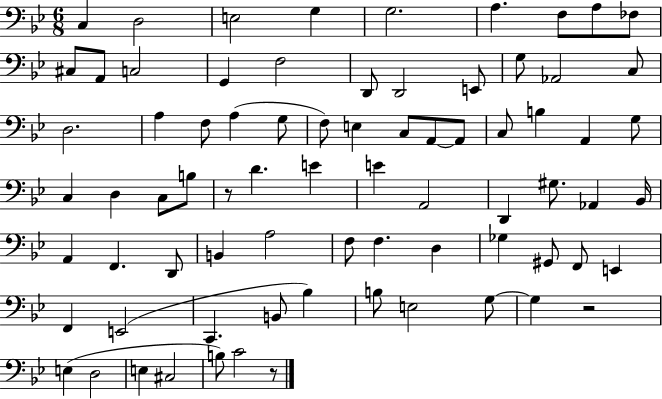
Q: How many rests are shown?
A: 3